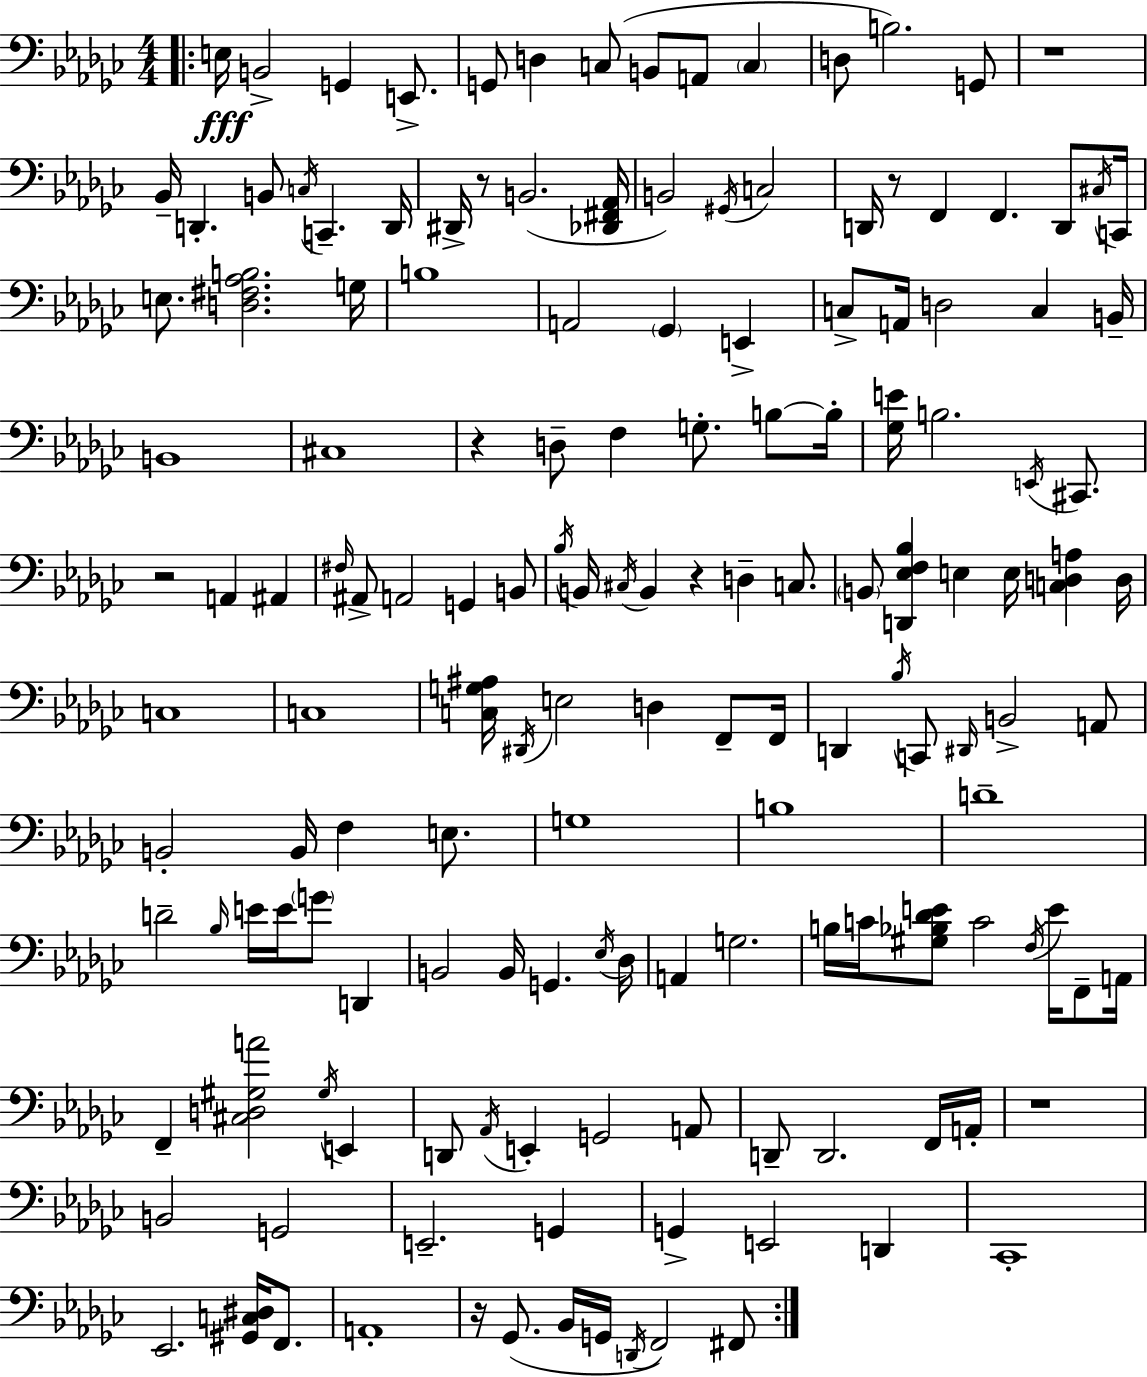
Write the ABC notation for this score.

X:1
T:
M:4/4
L:1/8
K:Ebm clef=bass
|: !fff!=E,/2 !accent!=B,,4 =G,,2 !accent!=E,,3/2 | =G,, =D,2 (=C, =B,, =A,, =C,2 | =D, =B,6) =G,, | z8 |
!tenuto!B,,/2 .=D,,3 =B,, {/=C,/2} !tenuto!=C,,3 =D,,/2 | !accent!^D,,/2 z (=B,,6 [_D,,^F,,A,,]/2 | =B,,4) {/^G,,/2} =C,4 | =D,,/2 z F,,2 F,,3 =D,, {/^C,/2} =C,,/2 |
=E,3/2 [=D,^F,A,=B,]6 =G,/2 | =B,8 | =A,,4 G,,2 !accent!=E,,2 | !accent!=C, =A,,/2 =D,4 =C,2 !tenuto!=B,,/2 |
=B,,8 | ^C,8 | z2 !tenuto!=D, F,2 .=G,3/2 =B,- .=B,/2 | [G,=E]/2 =B,6 {/=E,,/2} ^C,,3/2 |
z4 =A,,2 ^A,,2 | {^F,/2} !accent!^A,, =A,,4 =G,,2 =B,, | {/B,/2} =B,,/2 {/^C,/2} =B,,2 z2 !tenuto!=D,2 =C,3/2 | =B,, [=D,,E,F,_B,]2 =E,2 =E,/2 [=C,=D,=A,]2 =D,/2 |
=C,8 | =C,8 | [=C,=G,^A,]/2 {/^D,,/2} =E,4 =D,2 !tenuto!F,, F,,/2 | =D,,2 {/B,/2} =C,, {^D,,/2} !accent!=B,,4 =A,, |
.=B,,4 =B,,/2 F,2 =E,3/2 | =G,8 | =B,8 | !tenuto!=D8 |
!tenuto!=D4 {B,/2} =E/2 =E/2 =G =D,,2 | =B,,4 =B,,/2 =G,,3 {/E,/2} D,/2 | =A,,2 =G,6 | =B,/2 =C/2 [^G,_B,D=E] =C4 {/F,/2} =E/2 !tenuto!F,, =A,,/2 |
!tenuto!F,,2 [^C,=D,^G,=A]4 {/^G,/2} =E,,2 | =D,, {/A,,/2} .=E,,2 =G,,4 =A,, | !tenuto!=D,, =D,,6 F,,/2 .=A,,/2 | z8 |
=B,,4 =G,,4 | !tenuto!=E,,6 =G,,2 | !accent!=G,,2 =E,,4 =D,,2 | .C,,8 |
E,,6 [^G,,=C,^D,]/2 F,,3/2 | .=A,,8 | z/2 (G,,3/2 B,,/2 =G,,/2 {/=D,,/2} F,,4) ^F,, :|